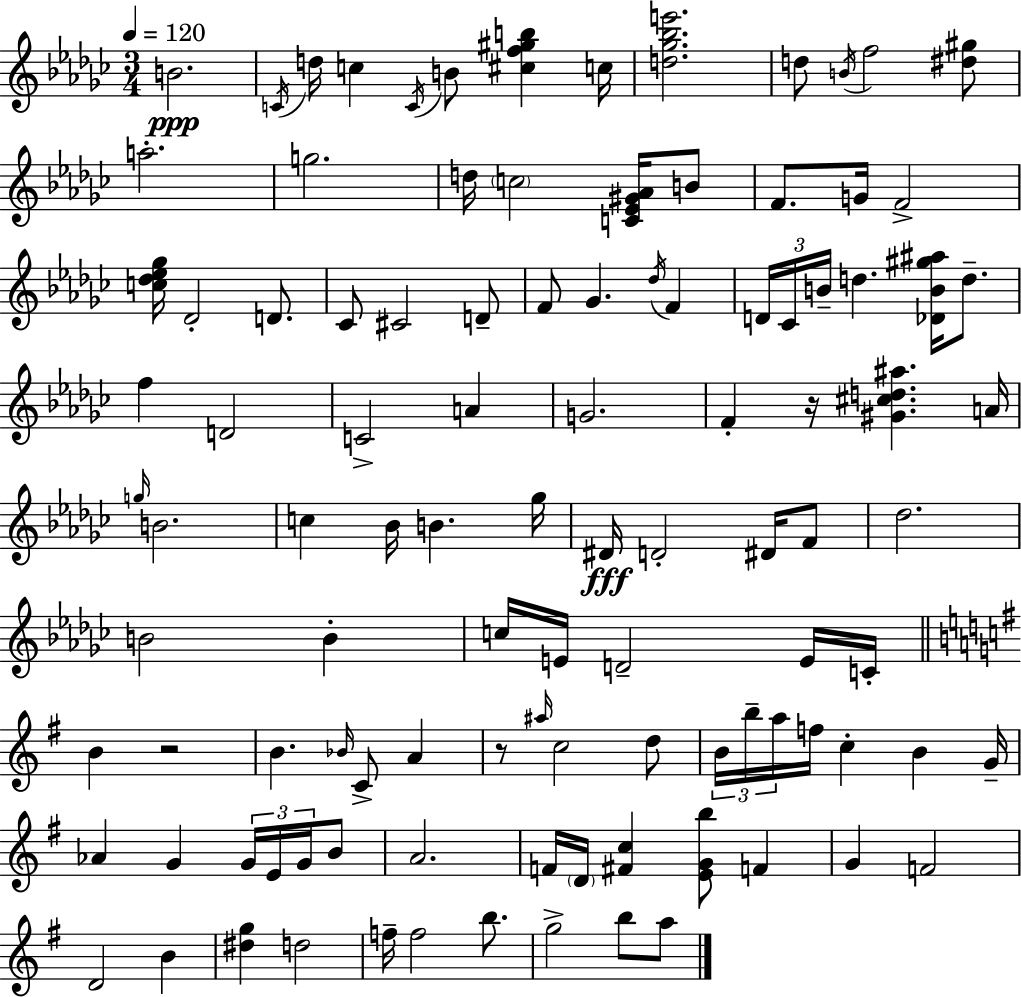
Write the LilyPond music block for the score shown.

{
  \clef treble
  \numericTimeSignature
  \time 3/4
  \key ees \minor
  \tempo 4 = 120
  b'2.\ppp | \acciaccatura { c'16 } d''16 c''4 \acciaccatura { c'16 } b'8 <cis'' f'' gis'' b''>4 c''16 | <d'' ges'' bes'' e'''>2. | d''8 \acciaccatura { b'16 } f''2 <dis'' gis''>8 | \break a''2.-. | g''2. | d''16 \parenthesize c''2 <c' ees' gis' aes'>16 b'8 | f'8. g'16 f'2-> | \break <c'' des'' ees'' ges''>16 des'2-. d'8. | ces'8 cis'2 d'8-- | f'8 ges'4. \acciaccatura { des''16 } f'4 | \tuplet 3/2 { d'16 ces'16 b'16-- } d''4. <des' b' gis'' ais''>16 d''8.-- | \break f''4 d'2 | c'2-> a'4 | g'2. | f'4-. r16 <gis' cis'' d'' ais''>4. a'16 | \break \grace { g''16 } b'2. | c''4 bes'16 b'4. ges''16 | dis'16\fff d'2-. dis'16 f'8 | des''2. | \break b'2 b'4-. | c''16 e'16 d'2-- e'16 c'16-. | \bar "||" \break \key g \major b'4 r2 | b'4. \grace { bes'16 } c'8-> a'4 | r8 \grace { ais''16 } c''2 d''8 | \tuplet 3/2 { b'16 b''16-- a''16 } f''16 c''4-. b'4 g'16-- | \break aes'4 g'4 \tuplet 3/2 { g'16 e'16 g'16 } b'8 | a'2. | f'16 \parenthesize d'16 <fis' c''>4 <e' g' b''>8 f'4 | g'4 f'2 | \break d'2 b'4 | <dis'' g''>4 d''2 | f''16-- f''2 b''8. | g''2-> b''8 a''8 | \break \bar "|."
}